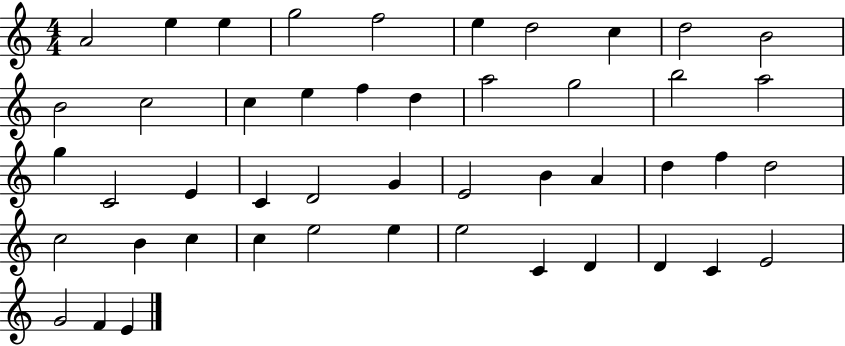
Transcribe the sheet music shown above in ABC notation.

X:1
T:
M:4/4
L:1/8
K:C
A4 e2 e2 | g4 f4 | e2 d4 c2 | d4 B4 |
B4 c4 | c2 e2 f2 d2 | a4 g4 | b4 a4 |
g2 C4 E2 | C2 D4 G2 | E4 B2 A2 | d2 f2 d4 |
c4 B2 c2 | c2 e4 e2 | e4 C2 D2 | D2 C2 E4 |
G4 F2 E2 |]